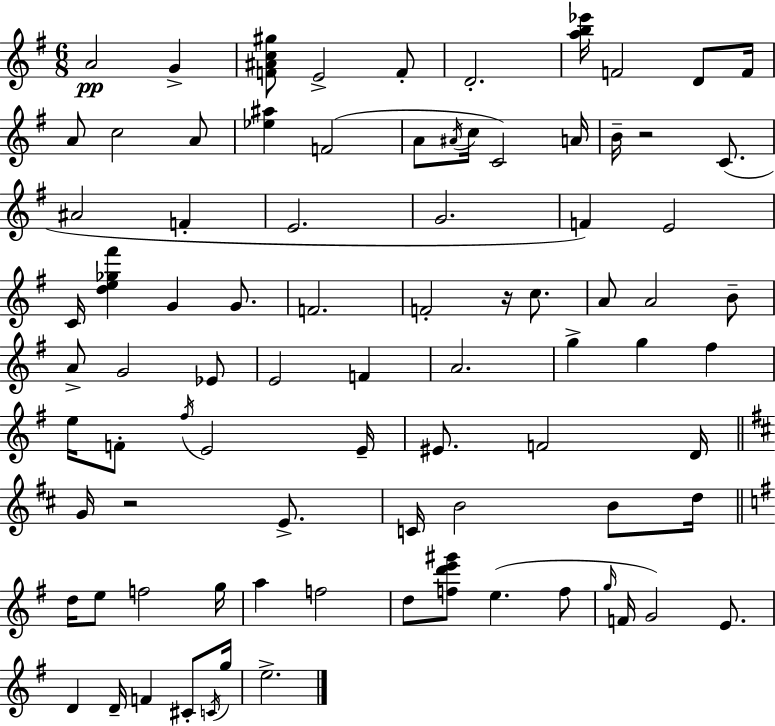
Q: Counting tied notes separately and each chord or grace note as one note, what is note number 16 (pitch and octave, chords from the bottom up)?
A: A4